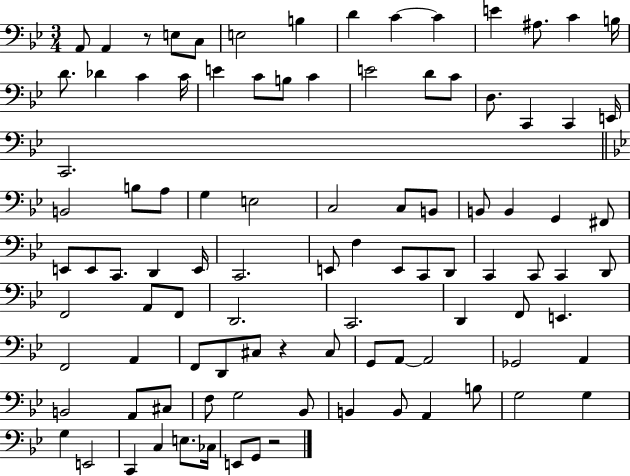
{
  \clef bass
  \numericTimeSignature
  \time 3/4
  \key bes \major
  a,8 a,4 r8 e8 c8 | e2 b4 | d'4 c'4~ c'4 | e'4 ais8. c'4 b16 | \break d'8. des'4 c'4 c'16 | e'4 c'8 b8 c'4 | e'2 d'8 c'8 | d8. c,4 c,4 e,16 | \break c,2. | \bar "||" \break \key bes \major b,2 b8 a8 | g4 e2 | c2 c8 b,8 | b,8 b,4 g,4 fis,8 | \break e,8 e,8 c,8. d,4 e,16 | c,2. | e,8 f4 e,8 c,8 d,8 | c,4 c,8 c,4 d,8 | \break f,2 a,8 f,8 | d,2. | c,2. | d,4 f,8 e,4. | \break f,2 a,4 | f,8 d,8 cis8 r4 cis8 | g,8 a,8~ a,2 | ges,2 a,4 | \break b,2 a,8 cis8 | f8 g2 bes,8 | b,4 b,8 a,4 b8 | g2 g4 | \break g4 e,2 | c,4 c4 e8. ces16 | e,8 g,8 r2 | \bar "|."
}